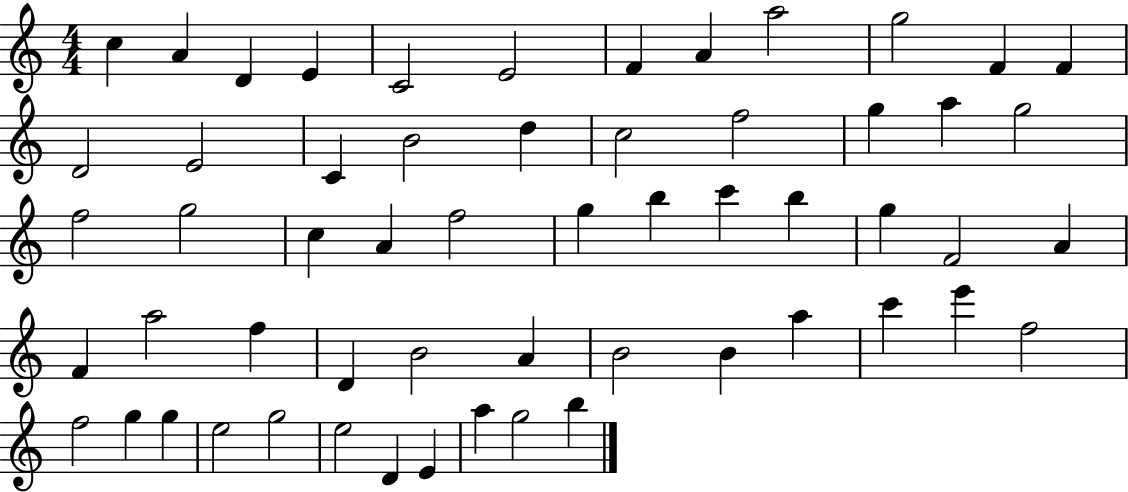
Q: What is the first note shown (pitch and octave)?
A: C5